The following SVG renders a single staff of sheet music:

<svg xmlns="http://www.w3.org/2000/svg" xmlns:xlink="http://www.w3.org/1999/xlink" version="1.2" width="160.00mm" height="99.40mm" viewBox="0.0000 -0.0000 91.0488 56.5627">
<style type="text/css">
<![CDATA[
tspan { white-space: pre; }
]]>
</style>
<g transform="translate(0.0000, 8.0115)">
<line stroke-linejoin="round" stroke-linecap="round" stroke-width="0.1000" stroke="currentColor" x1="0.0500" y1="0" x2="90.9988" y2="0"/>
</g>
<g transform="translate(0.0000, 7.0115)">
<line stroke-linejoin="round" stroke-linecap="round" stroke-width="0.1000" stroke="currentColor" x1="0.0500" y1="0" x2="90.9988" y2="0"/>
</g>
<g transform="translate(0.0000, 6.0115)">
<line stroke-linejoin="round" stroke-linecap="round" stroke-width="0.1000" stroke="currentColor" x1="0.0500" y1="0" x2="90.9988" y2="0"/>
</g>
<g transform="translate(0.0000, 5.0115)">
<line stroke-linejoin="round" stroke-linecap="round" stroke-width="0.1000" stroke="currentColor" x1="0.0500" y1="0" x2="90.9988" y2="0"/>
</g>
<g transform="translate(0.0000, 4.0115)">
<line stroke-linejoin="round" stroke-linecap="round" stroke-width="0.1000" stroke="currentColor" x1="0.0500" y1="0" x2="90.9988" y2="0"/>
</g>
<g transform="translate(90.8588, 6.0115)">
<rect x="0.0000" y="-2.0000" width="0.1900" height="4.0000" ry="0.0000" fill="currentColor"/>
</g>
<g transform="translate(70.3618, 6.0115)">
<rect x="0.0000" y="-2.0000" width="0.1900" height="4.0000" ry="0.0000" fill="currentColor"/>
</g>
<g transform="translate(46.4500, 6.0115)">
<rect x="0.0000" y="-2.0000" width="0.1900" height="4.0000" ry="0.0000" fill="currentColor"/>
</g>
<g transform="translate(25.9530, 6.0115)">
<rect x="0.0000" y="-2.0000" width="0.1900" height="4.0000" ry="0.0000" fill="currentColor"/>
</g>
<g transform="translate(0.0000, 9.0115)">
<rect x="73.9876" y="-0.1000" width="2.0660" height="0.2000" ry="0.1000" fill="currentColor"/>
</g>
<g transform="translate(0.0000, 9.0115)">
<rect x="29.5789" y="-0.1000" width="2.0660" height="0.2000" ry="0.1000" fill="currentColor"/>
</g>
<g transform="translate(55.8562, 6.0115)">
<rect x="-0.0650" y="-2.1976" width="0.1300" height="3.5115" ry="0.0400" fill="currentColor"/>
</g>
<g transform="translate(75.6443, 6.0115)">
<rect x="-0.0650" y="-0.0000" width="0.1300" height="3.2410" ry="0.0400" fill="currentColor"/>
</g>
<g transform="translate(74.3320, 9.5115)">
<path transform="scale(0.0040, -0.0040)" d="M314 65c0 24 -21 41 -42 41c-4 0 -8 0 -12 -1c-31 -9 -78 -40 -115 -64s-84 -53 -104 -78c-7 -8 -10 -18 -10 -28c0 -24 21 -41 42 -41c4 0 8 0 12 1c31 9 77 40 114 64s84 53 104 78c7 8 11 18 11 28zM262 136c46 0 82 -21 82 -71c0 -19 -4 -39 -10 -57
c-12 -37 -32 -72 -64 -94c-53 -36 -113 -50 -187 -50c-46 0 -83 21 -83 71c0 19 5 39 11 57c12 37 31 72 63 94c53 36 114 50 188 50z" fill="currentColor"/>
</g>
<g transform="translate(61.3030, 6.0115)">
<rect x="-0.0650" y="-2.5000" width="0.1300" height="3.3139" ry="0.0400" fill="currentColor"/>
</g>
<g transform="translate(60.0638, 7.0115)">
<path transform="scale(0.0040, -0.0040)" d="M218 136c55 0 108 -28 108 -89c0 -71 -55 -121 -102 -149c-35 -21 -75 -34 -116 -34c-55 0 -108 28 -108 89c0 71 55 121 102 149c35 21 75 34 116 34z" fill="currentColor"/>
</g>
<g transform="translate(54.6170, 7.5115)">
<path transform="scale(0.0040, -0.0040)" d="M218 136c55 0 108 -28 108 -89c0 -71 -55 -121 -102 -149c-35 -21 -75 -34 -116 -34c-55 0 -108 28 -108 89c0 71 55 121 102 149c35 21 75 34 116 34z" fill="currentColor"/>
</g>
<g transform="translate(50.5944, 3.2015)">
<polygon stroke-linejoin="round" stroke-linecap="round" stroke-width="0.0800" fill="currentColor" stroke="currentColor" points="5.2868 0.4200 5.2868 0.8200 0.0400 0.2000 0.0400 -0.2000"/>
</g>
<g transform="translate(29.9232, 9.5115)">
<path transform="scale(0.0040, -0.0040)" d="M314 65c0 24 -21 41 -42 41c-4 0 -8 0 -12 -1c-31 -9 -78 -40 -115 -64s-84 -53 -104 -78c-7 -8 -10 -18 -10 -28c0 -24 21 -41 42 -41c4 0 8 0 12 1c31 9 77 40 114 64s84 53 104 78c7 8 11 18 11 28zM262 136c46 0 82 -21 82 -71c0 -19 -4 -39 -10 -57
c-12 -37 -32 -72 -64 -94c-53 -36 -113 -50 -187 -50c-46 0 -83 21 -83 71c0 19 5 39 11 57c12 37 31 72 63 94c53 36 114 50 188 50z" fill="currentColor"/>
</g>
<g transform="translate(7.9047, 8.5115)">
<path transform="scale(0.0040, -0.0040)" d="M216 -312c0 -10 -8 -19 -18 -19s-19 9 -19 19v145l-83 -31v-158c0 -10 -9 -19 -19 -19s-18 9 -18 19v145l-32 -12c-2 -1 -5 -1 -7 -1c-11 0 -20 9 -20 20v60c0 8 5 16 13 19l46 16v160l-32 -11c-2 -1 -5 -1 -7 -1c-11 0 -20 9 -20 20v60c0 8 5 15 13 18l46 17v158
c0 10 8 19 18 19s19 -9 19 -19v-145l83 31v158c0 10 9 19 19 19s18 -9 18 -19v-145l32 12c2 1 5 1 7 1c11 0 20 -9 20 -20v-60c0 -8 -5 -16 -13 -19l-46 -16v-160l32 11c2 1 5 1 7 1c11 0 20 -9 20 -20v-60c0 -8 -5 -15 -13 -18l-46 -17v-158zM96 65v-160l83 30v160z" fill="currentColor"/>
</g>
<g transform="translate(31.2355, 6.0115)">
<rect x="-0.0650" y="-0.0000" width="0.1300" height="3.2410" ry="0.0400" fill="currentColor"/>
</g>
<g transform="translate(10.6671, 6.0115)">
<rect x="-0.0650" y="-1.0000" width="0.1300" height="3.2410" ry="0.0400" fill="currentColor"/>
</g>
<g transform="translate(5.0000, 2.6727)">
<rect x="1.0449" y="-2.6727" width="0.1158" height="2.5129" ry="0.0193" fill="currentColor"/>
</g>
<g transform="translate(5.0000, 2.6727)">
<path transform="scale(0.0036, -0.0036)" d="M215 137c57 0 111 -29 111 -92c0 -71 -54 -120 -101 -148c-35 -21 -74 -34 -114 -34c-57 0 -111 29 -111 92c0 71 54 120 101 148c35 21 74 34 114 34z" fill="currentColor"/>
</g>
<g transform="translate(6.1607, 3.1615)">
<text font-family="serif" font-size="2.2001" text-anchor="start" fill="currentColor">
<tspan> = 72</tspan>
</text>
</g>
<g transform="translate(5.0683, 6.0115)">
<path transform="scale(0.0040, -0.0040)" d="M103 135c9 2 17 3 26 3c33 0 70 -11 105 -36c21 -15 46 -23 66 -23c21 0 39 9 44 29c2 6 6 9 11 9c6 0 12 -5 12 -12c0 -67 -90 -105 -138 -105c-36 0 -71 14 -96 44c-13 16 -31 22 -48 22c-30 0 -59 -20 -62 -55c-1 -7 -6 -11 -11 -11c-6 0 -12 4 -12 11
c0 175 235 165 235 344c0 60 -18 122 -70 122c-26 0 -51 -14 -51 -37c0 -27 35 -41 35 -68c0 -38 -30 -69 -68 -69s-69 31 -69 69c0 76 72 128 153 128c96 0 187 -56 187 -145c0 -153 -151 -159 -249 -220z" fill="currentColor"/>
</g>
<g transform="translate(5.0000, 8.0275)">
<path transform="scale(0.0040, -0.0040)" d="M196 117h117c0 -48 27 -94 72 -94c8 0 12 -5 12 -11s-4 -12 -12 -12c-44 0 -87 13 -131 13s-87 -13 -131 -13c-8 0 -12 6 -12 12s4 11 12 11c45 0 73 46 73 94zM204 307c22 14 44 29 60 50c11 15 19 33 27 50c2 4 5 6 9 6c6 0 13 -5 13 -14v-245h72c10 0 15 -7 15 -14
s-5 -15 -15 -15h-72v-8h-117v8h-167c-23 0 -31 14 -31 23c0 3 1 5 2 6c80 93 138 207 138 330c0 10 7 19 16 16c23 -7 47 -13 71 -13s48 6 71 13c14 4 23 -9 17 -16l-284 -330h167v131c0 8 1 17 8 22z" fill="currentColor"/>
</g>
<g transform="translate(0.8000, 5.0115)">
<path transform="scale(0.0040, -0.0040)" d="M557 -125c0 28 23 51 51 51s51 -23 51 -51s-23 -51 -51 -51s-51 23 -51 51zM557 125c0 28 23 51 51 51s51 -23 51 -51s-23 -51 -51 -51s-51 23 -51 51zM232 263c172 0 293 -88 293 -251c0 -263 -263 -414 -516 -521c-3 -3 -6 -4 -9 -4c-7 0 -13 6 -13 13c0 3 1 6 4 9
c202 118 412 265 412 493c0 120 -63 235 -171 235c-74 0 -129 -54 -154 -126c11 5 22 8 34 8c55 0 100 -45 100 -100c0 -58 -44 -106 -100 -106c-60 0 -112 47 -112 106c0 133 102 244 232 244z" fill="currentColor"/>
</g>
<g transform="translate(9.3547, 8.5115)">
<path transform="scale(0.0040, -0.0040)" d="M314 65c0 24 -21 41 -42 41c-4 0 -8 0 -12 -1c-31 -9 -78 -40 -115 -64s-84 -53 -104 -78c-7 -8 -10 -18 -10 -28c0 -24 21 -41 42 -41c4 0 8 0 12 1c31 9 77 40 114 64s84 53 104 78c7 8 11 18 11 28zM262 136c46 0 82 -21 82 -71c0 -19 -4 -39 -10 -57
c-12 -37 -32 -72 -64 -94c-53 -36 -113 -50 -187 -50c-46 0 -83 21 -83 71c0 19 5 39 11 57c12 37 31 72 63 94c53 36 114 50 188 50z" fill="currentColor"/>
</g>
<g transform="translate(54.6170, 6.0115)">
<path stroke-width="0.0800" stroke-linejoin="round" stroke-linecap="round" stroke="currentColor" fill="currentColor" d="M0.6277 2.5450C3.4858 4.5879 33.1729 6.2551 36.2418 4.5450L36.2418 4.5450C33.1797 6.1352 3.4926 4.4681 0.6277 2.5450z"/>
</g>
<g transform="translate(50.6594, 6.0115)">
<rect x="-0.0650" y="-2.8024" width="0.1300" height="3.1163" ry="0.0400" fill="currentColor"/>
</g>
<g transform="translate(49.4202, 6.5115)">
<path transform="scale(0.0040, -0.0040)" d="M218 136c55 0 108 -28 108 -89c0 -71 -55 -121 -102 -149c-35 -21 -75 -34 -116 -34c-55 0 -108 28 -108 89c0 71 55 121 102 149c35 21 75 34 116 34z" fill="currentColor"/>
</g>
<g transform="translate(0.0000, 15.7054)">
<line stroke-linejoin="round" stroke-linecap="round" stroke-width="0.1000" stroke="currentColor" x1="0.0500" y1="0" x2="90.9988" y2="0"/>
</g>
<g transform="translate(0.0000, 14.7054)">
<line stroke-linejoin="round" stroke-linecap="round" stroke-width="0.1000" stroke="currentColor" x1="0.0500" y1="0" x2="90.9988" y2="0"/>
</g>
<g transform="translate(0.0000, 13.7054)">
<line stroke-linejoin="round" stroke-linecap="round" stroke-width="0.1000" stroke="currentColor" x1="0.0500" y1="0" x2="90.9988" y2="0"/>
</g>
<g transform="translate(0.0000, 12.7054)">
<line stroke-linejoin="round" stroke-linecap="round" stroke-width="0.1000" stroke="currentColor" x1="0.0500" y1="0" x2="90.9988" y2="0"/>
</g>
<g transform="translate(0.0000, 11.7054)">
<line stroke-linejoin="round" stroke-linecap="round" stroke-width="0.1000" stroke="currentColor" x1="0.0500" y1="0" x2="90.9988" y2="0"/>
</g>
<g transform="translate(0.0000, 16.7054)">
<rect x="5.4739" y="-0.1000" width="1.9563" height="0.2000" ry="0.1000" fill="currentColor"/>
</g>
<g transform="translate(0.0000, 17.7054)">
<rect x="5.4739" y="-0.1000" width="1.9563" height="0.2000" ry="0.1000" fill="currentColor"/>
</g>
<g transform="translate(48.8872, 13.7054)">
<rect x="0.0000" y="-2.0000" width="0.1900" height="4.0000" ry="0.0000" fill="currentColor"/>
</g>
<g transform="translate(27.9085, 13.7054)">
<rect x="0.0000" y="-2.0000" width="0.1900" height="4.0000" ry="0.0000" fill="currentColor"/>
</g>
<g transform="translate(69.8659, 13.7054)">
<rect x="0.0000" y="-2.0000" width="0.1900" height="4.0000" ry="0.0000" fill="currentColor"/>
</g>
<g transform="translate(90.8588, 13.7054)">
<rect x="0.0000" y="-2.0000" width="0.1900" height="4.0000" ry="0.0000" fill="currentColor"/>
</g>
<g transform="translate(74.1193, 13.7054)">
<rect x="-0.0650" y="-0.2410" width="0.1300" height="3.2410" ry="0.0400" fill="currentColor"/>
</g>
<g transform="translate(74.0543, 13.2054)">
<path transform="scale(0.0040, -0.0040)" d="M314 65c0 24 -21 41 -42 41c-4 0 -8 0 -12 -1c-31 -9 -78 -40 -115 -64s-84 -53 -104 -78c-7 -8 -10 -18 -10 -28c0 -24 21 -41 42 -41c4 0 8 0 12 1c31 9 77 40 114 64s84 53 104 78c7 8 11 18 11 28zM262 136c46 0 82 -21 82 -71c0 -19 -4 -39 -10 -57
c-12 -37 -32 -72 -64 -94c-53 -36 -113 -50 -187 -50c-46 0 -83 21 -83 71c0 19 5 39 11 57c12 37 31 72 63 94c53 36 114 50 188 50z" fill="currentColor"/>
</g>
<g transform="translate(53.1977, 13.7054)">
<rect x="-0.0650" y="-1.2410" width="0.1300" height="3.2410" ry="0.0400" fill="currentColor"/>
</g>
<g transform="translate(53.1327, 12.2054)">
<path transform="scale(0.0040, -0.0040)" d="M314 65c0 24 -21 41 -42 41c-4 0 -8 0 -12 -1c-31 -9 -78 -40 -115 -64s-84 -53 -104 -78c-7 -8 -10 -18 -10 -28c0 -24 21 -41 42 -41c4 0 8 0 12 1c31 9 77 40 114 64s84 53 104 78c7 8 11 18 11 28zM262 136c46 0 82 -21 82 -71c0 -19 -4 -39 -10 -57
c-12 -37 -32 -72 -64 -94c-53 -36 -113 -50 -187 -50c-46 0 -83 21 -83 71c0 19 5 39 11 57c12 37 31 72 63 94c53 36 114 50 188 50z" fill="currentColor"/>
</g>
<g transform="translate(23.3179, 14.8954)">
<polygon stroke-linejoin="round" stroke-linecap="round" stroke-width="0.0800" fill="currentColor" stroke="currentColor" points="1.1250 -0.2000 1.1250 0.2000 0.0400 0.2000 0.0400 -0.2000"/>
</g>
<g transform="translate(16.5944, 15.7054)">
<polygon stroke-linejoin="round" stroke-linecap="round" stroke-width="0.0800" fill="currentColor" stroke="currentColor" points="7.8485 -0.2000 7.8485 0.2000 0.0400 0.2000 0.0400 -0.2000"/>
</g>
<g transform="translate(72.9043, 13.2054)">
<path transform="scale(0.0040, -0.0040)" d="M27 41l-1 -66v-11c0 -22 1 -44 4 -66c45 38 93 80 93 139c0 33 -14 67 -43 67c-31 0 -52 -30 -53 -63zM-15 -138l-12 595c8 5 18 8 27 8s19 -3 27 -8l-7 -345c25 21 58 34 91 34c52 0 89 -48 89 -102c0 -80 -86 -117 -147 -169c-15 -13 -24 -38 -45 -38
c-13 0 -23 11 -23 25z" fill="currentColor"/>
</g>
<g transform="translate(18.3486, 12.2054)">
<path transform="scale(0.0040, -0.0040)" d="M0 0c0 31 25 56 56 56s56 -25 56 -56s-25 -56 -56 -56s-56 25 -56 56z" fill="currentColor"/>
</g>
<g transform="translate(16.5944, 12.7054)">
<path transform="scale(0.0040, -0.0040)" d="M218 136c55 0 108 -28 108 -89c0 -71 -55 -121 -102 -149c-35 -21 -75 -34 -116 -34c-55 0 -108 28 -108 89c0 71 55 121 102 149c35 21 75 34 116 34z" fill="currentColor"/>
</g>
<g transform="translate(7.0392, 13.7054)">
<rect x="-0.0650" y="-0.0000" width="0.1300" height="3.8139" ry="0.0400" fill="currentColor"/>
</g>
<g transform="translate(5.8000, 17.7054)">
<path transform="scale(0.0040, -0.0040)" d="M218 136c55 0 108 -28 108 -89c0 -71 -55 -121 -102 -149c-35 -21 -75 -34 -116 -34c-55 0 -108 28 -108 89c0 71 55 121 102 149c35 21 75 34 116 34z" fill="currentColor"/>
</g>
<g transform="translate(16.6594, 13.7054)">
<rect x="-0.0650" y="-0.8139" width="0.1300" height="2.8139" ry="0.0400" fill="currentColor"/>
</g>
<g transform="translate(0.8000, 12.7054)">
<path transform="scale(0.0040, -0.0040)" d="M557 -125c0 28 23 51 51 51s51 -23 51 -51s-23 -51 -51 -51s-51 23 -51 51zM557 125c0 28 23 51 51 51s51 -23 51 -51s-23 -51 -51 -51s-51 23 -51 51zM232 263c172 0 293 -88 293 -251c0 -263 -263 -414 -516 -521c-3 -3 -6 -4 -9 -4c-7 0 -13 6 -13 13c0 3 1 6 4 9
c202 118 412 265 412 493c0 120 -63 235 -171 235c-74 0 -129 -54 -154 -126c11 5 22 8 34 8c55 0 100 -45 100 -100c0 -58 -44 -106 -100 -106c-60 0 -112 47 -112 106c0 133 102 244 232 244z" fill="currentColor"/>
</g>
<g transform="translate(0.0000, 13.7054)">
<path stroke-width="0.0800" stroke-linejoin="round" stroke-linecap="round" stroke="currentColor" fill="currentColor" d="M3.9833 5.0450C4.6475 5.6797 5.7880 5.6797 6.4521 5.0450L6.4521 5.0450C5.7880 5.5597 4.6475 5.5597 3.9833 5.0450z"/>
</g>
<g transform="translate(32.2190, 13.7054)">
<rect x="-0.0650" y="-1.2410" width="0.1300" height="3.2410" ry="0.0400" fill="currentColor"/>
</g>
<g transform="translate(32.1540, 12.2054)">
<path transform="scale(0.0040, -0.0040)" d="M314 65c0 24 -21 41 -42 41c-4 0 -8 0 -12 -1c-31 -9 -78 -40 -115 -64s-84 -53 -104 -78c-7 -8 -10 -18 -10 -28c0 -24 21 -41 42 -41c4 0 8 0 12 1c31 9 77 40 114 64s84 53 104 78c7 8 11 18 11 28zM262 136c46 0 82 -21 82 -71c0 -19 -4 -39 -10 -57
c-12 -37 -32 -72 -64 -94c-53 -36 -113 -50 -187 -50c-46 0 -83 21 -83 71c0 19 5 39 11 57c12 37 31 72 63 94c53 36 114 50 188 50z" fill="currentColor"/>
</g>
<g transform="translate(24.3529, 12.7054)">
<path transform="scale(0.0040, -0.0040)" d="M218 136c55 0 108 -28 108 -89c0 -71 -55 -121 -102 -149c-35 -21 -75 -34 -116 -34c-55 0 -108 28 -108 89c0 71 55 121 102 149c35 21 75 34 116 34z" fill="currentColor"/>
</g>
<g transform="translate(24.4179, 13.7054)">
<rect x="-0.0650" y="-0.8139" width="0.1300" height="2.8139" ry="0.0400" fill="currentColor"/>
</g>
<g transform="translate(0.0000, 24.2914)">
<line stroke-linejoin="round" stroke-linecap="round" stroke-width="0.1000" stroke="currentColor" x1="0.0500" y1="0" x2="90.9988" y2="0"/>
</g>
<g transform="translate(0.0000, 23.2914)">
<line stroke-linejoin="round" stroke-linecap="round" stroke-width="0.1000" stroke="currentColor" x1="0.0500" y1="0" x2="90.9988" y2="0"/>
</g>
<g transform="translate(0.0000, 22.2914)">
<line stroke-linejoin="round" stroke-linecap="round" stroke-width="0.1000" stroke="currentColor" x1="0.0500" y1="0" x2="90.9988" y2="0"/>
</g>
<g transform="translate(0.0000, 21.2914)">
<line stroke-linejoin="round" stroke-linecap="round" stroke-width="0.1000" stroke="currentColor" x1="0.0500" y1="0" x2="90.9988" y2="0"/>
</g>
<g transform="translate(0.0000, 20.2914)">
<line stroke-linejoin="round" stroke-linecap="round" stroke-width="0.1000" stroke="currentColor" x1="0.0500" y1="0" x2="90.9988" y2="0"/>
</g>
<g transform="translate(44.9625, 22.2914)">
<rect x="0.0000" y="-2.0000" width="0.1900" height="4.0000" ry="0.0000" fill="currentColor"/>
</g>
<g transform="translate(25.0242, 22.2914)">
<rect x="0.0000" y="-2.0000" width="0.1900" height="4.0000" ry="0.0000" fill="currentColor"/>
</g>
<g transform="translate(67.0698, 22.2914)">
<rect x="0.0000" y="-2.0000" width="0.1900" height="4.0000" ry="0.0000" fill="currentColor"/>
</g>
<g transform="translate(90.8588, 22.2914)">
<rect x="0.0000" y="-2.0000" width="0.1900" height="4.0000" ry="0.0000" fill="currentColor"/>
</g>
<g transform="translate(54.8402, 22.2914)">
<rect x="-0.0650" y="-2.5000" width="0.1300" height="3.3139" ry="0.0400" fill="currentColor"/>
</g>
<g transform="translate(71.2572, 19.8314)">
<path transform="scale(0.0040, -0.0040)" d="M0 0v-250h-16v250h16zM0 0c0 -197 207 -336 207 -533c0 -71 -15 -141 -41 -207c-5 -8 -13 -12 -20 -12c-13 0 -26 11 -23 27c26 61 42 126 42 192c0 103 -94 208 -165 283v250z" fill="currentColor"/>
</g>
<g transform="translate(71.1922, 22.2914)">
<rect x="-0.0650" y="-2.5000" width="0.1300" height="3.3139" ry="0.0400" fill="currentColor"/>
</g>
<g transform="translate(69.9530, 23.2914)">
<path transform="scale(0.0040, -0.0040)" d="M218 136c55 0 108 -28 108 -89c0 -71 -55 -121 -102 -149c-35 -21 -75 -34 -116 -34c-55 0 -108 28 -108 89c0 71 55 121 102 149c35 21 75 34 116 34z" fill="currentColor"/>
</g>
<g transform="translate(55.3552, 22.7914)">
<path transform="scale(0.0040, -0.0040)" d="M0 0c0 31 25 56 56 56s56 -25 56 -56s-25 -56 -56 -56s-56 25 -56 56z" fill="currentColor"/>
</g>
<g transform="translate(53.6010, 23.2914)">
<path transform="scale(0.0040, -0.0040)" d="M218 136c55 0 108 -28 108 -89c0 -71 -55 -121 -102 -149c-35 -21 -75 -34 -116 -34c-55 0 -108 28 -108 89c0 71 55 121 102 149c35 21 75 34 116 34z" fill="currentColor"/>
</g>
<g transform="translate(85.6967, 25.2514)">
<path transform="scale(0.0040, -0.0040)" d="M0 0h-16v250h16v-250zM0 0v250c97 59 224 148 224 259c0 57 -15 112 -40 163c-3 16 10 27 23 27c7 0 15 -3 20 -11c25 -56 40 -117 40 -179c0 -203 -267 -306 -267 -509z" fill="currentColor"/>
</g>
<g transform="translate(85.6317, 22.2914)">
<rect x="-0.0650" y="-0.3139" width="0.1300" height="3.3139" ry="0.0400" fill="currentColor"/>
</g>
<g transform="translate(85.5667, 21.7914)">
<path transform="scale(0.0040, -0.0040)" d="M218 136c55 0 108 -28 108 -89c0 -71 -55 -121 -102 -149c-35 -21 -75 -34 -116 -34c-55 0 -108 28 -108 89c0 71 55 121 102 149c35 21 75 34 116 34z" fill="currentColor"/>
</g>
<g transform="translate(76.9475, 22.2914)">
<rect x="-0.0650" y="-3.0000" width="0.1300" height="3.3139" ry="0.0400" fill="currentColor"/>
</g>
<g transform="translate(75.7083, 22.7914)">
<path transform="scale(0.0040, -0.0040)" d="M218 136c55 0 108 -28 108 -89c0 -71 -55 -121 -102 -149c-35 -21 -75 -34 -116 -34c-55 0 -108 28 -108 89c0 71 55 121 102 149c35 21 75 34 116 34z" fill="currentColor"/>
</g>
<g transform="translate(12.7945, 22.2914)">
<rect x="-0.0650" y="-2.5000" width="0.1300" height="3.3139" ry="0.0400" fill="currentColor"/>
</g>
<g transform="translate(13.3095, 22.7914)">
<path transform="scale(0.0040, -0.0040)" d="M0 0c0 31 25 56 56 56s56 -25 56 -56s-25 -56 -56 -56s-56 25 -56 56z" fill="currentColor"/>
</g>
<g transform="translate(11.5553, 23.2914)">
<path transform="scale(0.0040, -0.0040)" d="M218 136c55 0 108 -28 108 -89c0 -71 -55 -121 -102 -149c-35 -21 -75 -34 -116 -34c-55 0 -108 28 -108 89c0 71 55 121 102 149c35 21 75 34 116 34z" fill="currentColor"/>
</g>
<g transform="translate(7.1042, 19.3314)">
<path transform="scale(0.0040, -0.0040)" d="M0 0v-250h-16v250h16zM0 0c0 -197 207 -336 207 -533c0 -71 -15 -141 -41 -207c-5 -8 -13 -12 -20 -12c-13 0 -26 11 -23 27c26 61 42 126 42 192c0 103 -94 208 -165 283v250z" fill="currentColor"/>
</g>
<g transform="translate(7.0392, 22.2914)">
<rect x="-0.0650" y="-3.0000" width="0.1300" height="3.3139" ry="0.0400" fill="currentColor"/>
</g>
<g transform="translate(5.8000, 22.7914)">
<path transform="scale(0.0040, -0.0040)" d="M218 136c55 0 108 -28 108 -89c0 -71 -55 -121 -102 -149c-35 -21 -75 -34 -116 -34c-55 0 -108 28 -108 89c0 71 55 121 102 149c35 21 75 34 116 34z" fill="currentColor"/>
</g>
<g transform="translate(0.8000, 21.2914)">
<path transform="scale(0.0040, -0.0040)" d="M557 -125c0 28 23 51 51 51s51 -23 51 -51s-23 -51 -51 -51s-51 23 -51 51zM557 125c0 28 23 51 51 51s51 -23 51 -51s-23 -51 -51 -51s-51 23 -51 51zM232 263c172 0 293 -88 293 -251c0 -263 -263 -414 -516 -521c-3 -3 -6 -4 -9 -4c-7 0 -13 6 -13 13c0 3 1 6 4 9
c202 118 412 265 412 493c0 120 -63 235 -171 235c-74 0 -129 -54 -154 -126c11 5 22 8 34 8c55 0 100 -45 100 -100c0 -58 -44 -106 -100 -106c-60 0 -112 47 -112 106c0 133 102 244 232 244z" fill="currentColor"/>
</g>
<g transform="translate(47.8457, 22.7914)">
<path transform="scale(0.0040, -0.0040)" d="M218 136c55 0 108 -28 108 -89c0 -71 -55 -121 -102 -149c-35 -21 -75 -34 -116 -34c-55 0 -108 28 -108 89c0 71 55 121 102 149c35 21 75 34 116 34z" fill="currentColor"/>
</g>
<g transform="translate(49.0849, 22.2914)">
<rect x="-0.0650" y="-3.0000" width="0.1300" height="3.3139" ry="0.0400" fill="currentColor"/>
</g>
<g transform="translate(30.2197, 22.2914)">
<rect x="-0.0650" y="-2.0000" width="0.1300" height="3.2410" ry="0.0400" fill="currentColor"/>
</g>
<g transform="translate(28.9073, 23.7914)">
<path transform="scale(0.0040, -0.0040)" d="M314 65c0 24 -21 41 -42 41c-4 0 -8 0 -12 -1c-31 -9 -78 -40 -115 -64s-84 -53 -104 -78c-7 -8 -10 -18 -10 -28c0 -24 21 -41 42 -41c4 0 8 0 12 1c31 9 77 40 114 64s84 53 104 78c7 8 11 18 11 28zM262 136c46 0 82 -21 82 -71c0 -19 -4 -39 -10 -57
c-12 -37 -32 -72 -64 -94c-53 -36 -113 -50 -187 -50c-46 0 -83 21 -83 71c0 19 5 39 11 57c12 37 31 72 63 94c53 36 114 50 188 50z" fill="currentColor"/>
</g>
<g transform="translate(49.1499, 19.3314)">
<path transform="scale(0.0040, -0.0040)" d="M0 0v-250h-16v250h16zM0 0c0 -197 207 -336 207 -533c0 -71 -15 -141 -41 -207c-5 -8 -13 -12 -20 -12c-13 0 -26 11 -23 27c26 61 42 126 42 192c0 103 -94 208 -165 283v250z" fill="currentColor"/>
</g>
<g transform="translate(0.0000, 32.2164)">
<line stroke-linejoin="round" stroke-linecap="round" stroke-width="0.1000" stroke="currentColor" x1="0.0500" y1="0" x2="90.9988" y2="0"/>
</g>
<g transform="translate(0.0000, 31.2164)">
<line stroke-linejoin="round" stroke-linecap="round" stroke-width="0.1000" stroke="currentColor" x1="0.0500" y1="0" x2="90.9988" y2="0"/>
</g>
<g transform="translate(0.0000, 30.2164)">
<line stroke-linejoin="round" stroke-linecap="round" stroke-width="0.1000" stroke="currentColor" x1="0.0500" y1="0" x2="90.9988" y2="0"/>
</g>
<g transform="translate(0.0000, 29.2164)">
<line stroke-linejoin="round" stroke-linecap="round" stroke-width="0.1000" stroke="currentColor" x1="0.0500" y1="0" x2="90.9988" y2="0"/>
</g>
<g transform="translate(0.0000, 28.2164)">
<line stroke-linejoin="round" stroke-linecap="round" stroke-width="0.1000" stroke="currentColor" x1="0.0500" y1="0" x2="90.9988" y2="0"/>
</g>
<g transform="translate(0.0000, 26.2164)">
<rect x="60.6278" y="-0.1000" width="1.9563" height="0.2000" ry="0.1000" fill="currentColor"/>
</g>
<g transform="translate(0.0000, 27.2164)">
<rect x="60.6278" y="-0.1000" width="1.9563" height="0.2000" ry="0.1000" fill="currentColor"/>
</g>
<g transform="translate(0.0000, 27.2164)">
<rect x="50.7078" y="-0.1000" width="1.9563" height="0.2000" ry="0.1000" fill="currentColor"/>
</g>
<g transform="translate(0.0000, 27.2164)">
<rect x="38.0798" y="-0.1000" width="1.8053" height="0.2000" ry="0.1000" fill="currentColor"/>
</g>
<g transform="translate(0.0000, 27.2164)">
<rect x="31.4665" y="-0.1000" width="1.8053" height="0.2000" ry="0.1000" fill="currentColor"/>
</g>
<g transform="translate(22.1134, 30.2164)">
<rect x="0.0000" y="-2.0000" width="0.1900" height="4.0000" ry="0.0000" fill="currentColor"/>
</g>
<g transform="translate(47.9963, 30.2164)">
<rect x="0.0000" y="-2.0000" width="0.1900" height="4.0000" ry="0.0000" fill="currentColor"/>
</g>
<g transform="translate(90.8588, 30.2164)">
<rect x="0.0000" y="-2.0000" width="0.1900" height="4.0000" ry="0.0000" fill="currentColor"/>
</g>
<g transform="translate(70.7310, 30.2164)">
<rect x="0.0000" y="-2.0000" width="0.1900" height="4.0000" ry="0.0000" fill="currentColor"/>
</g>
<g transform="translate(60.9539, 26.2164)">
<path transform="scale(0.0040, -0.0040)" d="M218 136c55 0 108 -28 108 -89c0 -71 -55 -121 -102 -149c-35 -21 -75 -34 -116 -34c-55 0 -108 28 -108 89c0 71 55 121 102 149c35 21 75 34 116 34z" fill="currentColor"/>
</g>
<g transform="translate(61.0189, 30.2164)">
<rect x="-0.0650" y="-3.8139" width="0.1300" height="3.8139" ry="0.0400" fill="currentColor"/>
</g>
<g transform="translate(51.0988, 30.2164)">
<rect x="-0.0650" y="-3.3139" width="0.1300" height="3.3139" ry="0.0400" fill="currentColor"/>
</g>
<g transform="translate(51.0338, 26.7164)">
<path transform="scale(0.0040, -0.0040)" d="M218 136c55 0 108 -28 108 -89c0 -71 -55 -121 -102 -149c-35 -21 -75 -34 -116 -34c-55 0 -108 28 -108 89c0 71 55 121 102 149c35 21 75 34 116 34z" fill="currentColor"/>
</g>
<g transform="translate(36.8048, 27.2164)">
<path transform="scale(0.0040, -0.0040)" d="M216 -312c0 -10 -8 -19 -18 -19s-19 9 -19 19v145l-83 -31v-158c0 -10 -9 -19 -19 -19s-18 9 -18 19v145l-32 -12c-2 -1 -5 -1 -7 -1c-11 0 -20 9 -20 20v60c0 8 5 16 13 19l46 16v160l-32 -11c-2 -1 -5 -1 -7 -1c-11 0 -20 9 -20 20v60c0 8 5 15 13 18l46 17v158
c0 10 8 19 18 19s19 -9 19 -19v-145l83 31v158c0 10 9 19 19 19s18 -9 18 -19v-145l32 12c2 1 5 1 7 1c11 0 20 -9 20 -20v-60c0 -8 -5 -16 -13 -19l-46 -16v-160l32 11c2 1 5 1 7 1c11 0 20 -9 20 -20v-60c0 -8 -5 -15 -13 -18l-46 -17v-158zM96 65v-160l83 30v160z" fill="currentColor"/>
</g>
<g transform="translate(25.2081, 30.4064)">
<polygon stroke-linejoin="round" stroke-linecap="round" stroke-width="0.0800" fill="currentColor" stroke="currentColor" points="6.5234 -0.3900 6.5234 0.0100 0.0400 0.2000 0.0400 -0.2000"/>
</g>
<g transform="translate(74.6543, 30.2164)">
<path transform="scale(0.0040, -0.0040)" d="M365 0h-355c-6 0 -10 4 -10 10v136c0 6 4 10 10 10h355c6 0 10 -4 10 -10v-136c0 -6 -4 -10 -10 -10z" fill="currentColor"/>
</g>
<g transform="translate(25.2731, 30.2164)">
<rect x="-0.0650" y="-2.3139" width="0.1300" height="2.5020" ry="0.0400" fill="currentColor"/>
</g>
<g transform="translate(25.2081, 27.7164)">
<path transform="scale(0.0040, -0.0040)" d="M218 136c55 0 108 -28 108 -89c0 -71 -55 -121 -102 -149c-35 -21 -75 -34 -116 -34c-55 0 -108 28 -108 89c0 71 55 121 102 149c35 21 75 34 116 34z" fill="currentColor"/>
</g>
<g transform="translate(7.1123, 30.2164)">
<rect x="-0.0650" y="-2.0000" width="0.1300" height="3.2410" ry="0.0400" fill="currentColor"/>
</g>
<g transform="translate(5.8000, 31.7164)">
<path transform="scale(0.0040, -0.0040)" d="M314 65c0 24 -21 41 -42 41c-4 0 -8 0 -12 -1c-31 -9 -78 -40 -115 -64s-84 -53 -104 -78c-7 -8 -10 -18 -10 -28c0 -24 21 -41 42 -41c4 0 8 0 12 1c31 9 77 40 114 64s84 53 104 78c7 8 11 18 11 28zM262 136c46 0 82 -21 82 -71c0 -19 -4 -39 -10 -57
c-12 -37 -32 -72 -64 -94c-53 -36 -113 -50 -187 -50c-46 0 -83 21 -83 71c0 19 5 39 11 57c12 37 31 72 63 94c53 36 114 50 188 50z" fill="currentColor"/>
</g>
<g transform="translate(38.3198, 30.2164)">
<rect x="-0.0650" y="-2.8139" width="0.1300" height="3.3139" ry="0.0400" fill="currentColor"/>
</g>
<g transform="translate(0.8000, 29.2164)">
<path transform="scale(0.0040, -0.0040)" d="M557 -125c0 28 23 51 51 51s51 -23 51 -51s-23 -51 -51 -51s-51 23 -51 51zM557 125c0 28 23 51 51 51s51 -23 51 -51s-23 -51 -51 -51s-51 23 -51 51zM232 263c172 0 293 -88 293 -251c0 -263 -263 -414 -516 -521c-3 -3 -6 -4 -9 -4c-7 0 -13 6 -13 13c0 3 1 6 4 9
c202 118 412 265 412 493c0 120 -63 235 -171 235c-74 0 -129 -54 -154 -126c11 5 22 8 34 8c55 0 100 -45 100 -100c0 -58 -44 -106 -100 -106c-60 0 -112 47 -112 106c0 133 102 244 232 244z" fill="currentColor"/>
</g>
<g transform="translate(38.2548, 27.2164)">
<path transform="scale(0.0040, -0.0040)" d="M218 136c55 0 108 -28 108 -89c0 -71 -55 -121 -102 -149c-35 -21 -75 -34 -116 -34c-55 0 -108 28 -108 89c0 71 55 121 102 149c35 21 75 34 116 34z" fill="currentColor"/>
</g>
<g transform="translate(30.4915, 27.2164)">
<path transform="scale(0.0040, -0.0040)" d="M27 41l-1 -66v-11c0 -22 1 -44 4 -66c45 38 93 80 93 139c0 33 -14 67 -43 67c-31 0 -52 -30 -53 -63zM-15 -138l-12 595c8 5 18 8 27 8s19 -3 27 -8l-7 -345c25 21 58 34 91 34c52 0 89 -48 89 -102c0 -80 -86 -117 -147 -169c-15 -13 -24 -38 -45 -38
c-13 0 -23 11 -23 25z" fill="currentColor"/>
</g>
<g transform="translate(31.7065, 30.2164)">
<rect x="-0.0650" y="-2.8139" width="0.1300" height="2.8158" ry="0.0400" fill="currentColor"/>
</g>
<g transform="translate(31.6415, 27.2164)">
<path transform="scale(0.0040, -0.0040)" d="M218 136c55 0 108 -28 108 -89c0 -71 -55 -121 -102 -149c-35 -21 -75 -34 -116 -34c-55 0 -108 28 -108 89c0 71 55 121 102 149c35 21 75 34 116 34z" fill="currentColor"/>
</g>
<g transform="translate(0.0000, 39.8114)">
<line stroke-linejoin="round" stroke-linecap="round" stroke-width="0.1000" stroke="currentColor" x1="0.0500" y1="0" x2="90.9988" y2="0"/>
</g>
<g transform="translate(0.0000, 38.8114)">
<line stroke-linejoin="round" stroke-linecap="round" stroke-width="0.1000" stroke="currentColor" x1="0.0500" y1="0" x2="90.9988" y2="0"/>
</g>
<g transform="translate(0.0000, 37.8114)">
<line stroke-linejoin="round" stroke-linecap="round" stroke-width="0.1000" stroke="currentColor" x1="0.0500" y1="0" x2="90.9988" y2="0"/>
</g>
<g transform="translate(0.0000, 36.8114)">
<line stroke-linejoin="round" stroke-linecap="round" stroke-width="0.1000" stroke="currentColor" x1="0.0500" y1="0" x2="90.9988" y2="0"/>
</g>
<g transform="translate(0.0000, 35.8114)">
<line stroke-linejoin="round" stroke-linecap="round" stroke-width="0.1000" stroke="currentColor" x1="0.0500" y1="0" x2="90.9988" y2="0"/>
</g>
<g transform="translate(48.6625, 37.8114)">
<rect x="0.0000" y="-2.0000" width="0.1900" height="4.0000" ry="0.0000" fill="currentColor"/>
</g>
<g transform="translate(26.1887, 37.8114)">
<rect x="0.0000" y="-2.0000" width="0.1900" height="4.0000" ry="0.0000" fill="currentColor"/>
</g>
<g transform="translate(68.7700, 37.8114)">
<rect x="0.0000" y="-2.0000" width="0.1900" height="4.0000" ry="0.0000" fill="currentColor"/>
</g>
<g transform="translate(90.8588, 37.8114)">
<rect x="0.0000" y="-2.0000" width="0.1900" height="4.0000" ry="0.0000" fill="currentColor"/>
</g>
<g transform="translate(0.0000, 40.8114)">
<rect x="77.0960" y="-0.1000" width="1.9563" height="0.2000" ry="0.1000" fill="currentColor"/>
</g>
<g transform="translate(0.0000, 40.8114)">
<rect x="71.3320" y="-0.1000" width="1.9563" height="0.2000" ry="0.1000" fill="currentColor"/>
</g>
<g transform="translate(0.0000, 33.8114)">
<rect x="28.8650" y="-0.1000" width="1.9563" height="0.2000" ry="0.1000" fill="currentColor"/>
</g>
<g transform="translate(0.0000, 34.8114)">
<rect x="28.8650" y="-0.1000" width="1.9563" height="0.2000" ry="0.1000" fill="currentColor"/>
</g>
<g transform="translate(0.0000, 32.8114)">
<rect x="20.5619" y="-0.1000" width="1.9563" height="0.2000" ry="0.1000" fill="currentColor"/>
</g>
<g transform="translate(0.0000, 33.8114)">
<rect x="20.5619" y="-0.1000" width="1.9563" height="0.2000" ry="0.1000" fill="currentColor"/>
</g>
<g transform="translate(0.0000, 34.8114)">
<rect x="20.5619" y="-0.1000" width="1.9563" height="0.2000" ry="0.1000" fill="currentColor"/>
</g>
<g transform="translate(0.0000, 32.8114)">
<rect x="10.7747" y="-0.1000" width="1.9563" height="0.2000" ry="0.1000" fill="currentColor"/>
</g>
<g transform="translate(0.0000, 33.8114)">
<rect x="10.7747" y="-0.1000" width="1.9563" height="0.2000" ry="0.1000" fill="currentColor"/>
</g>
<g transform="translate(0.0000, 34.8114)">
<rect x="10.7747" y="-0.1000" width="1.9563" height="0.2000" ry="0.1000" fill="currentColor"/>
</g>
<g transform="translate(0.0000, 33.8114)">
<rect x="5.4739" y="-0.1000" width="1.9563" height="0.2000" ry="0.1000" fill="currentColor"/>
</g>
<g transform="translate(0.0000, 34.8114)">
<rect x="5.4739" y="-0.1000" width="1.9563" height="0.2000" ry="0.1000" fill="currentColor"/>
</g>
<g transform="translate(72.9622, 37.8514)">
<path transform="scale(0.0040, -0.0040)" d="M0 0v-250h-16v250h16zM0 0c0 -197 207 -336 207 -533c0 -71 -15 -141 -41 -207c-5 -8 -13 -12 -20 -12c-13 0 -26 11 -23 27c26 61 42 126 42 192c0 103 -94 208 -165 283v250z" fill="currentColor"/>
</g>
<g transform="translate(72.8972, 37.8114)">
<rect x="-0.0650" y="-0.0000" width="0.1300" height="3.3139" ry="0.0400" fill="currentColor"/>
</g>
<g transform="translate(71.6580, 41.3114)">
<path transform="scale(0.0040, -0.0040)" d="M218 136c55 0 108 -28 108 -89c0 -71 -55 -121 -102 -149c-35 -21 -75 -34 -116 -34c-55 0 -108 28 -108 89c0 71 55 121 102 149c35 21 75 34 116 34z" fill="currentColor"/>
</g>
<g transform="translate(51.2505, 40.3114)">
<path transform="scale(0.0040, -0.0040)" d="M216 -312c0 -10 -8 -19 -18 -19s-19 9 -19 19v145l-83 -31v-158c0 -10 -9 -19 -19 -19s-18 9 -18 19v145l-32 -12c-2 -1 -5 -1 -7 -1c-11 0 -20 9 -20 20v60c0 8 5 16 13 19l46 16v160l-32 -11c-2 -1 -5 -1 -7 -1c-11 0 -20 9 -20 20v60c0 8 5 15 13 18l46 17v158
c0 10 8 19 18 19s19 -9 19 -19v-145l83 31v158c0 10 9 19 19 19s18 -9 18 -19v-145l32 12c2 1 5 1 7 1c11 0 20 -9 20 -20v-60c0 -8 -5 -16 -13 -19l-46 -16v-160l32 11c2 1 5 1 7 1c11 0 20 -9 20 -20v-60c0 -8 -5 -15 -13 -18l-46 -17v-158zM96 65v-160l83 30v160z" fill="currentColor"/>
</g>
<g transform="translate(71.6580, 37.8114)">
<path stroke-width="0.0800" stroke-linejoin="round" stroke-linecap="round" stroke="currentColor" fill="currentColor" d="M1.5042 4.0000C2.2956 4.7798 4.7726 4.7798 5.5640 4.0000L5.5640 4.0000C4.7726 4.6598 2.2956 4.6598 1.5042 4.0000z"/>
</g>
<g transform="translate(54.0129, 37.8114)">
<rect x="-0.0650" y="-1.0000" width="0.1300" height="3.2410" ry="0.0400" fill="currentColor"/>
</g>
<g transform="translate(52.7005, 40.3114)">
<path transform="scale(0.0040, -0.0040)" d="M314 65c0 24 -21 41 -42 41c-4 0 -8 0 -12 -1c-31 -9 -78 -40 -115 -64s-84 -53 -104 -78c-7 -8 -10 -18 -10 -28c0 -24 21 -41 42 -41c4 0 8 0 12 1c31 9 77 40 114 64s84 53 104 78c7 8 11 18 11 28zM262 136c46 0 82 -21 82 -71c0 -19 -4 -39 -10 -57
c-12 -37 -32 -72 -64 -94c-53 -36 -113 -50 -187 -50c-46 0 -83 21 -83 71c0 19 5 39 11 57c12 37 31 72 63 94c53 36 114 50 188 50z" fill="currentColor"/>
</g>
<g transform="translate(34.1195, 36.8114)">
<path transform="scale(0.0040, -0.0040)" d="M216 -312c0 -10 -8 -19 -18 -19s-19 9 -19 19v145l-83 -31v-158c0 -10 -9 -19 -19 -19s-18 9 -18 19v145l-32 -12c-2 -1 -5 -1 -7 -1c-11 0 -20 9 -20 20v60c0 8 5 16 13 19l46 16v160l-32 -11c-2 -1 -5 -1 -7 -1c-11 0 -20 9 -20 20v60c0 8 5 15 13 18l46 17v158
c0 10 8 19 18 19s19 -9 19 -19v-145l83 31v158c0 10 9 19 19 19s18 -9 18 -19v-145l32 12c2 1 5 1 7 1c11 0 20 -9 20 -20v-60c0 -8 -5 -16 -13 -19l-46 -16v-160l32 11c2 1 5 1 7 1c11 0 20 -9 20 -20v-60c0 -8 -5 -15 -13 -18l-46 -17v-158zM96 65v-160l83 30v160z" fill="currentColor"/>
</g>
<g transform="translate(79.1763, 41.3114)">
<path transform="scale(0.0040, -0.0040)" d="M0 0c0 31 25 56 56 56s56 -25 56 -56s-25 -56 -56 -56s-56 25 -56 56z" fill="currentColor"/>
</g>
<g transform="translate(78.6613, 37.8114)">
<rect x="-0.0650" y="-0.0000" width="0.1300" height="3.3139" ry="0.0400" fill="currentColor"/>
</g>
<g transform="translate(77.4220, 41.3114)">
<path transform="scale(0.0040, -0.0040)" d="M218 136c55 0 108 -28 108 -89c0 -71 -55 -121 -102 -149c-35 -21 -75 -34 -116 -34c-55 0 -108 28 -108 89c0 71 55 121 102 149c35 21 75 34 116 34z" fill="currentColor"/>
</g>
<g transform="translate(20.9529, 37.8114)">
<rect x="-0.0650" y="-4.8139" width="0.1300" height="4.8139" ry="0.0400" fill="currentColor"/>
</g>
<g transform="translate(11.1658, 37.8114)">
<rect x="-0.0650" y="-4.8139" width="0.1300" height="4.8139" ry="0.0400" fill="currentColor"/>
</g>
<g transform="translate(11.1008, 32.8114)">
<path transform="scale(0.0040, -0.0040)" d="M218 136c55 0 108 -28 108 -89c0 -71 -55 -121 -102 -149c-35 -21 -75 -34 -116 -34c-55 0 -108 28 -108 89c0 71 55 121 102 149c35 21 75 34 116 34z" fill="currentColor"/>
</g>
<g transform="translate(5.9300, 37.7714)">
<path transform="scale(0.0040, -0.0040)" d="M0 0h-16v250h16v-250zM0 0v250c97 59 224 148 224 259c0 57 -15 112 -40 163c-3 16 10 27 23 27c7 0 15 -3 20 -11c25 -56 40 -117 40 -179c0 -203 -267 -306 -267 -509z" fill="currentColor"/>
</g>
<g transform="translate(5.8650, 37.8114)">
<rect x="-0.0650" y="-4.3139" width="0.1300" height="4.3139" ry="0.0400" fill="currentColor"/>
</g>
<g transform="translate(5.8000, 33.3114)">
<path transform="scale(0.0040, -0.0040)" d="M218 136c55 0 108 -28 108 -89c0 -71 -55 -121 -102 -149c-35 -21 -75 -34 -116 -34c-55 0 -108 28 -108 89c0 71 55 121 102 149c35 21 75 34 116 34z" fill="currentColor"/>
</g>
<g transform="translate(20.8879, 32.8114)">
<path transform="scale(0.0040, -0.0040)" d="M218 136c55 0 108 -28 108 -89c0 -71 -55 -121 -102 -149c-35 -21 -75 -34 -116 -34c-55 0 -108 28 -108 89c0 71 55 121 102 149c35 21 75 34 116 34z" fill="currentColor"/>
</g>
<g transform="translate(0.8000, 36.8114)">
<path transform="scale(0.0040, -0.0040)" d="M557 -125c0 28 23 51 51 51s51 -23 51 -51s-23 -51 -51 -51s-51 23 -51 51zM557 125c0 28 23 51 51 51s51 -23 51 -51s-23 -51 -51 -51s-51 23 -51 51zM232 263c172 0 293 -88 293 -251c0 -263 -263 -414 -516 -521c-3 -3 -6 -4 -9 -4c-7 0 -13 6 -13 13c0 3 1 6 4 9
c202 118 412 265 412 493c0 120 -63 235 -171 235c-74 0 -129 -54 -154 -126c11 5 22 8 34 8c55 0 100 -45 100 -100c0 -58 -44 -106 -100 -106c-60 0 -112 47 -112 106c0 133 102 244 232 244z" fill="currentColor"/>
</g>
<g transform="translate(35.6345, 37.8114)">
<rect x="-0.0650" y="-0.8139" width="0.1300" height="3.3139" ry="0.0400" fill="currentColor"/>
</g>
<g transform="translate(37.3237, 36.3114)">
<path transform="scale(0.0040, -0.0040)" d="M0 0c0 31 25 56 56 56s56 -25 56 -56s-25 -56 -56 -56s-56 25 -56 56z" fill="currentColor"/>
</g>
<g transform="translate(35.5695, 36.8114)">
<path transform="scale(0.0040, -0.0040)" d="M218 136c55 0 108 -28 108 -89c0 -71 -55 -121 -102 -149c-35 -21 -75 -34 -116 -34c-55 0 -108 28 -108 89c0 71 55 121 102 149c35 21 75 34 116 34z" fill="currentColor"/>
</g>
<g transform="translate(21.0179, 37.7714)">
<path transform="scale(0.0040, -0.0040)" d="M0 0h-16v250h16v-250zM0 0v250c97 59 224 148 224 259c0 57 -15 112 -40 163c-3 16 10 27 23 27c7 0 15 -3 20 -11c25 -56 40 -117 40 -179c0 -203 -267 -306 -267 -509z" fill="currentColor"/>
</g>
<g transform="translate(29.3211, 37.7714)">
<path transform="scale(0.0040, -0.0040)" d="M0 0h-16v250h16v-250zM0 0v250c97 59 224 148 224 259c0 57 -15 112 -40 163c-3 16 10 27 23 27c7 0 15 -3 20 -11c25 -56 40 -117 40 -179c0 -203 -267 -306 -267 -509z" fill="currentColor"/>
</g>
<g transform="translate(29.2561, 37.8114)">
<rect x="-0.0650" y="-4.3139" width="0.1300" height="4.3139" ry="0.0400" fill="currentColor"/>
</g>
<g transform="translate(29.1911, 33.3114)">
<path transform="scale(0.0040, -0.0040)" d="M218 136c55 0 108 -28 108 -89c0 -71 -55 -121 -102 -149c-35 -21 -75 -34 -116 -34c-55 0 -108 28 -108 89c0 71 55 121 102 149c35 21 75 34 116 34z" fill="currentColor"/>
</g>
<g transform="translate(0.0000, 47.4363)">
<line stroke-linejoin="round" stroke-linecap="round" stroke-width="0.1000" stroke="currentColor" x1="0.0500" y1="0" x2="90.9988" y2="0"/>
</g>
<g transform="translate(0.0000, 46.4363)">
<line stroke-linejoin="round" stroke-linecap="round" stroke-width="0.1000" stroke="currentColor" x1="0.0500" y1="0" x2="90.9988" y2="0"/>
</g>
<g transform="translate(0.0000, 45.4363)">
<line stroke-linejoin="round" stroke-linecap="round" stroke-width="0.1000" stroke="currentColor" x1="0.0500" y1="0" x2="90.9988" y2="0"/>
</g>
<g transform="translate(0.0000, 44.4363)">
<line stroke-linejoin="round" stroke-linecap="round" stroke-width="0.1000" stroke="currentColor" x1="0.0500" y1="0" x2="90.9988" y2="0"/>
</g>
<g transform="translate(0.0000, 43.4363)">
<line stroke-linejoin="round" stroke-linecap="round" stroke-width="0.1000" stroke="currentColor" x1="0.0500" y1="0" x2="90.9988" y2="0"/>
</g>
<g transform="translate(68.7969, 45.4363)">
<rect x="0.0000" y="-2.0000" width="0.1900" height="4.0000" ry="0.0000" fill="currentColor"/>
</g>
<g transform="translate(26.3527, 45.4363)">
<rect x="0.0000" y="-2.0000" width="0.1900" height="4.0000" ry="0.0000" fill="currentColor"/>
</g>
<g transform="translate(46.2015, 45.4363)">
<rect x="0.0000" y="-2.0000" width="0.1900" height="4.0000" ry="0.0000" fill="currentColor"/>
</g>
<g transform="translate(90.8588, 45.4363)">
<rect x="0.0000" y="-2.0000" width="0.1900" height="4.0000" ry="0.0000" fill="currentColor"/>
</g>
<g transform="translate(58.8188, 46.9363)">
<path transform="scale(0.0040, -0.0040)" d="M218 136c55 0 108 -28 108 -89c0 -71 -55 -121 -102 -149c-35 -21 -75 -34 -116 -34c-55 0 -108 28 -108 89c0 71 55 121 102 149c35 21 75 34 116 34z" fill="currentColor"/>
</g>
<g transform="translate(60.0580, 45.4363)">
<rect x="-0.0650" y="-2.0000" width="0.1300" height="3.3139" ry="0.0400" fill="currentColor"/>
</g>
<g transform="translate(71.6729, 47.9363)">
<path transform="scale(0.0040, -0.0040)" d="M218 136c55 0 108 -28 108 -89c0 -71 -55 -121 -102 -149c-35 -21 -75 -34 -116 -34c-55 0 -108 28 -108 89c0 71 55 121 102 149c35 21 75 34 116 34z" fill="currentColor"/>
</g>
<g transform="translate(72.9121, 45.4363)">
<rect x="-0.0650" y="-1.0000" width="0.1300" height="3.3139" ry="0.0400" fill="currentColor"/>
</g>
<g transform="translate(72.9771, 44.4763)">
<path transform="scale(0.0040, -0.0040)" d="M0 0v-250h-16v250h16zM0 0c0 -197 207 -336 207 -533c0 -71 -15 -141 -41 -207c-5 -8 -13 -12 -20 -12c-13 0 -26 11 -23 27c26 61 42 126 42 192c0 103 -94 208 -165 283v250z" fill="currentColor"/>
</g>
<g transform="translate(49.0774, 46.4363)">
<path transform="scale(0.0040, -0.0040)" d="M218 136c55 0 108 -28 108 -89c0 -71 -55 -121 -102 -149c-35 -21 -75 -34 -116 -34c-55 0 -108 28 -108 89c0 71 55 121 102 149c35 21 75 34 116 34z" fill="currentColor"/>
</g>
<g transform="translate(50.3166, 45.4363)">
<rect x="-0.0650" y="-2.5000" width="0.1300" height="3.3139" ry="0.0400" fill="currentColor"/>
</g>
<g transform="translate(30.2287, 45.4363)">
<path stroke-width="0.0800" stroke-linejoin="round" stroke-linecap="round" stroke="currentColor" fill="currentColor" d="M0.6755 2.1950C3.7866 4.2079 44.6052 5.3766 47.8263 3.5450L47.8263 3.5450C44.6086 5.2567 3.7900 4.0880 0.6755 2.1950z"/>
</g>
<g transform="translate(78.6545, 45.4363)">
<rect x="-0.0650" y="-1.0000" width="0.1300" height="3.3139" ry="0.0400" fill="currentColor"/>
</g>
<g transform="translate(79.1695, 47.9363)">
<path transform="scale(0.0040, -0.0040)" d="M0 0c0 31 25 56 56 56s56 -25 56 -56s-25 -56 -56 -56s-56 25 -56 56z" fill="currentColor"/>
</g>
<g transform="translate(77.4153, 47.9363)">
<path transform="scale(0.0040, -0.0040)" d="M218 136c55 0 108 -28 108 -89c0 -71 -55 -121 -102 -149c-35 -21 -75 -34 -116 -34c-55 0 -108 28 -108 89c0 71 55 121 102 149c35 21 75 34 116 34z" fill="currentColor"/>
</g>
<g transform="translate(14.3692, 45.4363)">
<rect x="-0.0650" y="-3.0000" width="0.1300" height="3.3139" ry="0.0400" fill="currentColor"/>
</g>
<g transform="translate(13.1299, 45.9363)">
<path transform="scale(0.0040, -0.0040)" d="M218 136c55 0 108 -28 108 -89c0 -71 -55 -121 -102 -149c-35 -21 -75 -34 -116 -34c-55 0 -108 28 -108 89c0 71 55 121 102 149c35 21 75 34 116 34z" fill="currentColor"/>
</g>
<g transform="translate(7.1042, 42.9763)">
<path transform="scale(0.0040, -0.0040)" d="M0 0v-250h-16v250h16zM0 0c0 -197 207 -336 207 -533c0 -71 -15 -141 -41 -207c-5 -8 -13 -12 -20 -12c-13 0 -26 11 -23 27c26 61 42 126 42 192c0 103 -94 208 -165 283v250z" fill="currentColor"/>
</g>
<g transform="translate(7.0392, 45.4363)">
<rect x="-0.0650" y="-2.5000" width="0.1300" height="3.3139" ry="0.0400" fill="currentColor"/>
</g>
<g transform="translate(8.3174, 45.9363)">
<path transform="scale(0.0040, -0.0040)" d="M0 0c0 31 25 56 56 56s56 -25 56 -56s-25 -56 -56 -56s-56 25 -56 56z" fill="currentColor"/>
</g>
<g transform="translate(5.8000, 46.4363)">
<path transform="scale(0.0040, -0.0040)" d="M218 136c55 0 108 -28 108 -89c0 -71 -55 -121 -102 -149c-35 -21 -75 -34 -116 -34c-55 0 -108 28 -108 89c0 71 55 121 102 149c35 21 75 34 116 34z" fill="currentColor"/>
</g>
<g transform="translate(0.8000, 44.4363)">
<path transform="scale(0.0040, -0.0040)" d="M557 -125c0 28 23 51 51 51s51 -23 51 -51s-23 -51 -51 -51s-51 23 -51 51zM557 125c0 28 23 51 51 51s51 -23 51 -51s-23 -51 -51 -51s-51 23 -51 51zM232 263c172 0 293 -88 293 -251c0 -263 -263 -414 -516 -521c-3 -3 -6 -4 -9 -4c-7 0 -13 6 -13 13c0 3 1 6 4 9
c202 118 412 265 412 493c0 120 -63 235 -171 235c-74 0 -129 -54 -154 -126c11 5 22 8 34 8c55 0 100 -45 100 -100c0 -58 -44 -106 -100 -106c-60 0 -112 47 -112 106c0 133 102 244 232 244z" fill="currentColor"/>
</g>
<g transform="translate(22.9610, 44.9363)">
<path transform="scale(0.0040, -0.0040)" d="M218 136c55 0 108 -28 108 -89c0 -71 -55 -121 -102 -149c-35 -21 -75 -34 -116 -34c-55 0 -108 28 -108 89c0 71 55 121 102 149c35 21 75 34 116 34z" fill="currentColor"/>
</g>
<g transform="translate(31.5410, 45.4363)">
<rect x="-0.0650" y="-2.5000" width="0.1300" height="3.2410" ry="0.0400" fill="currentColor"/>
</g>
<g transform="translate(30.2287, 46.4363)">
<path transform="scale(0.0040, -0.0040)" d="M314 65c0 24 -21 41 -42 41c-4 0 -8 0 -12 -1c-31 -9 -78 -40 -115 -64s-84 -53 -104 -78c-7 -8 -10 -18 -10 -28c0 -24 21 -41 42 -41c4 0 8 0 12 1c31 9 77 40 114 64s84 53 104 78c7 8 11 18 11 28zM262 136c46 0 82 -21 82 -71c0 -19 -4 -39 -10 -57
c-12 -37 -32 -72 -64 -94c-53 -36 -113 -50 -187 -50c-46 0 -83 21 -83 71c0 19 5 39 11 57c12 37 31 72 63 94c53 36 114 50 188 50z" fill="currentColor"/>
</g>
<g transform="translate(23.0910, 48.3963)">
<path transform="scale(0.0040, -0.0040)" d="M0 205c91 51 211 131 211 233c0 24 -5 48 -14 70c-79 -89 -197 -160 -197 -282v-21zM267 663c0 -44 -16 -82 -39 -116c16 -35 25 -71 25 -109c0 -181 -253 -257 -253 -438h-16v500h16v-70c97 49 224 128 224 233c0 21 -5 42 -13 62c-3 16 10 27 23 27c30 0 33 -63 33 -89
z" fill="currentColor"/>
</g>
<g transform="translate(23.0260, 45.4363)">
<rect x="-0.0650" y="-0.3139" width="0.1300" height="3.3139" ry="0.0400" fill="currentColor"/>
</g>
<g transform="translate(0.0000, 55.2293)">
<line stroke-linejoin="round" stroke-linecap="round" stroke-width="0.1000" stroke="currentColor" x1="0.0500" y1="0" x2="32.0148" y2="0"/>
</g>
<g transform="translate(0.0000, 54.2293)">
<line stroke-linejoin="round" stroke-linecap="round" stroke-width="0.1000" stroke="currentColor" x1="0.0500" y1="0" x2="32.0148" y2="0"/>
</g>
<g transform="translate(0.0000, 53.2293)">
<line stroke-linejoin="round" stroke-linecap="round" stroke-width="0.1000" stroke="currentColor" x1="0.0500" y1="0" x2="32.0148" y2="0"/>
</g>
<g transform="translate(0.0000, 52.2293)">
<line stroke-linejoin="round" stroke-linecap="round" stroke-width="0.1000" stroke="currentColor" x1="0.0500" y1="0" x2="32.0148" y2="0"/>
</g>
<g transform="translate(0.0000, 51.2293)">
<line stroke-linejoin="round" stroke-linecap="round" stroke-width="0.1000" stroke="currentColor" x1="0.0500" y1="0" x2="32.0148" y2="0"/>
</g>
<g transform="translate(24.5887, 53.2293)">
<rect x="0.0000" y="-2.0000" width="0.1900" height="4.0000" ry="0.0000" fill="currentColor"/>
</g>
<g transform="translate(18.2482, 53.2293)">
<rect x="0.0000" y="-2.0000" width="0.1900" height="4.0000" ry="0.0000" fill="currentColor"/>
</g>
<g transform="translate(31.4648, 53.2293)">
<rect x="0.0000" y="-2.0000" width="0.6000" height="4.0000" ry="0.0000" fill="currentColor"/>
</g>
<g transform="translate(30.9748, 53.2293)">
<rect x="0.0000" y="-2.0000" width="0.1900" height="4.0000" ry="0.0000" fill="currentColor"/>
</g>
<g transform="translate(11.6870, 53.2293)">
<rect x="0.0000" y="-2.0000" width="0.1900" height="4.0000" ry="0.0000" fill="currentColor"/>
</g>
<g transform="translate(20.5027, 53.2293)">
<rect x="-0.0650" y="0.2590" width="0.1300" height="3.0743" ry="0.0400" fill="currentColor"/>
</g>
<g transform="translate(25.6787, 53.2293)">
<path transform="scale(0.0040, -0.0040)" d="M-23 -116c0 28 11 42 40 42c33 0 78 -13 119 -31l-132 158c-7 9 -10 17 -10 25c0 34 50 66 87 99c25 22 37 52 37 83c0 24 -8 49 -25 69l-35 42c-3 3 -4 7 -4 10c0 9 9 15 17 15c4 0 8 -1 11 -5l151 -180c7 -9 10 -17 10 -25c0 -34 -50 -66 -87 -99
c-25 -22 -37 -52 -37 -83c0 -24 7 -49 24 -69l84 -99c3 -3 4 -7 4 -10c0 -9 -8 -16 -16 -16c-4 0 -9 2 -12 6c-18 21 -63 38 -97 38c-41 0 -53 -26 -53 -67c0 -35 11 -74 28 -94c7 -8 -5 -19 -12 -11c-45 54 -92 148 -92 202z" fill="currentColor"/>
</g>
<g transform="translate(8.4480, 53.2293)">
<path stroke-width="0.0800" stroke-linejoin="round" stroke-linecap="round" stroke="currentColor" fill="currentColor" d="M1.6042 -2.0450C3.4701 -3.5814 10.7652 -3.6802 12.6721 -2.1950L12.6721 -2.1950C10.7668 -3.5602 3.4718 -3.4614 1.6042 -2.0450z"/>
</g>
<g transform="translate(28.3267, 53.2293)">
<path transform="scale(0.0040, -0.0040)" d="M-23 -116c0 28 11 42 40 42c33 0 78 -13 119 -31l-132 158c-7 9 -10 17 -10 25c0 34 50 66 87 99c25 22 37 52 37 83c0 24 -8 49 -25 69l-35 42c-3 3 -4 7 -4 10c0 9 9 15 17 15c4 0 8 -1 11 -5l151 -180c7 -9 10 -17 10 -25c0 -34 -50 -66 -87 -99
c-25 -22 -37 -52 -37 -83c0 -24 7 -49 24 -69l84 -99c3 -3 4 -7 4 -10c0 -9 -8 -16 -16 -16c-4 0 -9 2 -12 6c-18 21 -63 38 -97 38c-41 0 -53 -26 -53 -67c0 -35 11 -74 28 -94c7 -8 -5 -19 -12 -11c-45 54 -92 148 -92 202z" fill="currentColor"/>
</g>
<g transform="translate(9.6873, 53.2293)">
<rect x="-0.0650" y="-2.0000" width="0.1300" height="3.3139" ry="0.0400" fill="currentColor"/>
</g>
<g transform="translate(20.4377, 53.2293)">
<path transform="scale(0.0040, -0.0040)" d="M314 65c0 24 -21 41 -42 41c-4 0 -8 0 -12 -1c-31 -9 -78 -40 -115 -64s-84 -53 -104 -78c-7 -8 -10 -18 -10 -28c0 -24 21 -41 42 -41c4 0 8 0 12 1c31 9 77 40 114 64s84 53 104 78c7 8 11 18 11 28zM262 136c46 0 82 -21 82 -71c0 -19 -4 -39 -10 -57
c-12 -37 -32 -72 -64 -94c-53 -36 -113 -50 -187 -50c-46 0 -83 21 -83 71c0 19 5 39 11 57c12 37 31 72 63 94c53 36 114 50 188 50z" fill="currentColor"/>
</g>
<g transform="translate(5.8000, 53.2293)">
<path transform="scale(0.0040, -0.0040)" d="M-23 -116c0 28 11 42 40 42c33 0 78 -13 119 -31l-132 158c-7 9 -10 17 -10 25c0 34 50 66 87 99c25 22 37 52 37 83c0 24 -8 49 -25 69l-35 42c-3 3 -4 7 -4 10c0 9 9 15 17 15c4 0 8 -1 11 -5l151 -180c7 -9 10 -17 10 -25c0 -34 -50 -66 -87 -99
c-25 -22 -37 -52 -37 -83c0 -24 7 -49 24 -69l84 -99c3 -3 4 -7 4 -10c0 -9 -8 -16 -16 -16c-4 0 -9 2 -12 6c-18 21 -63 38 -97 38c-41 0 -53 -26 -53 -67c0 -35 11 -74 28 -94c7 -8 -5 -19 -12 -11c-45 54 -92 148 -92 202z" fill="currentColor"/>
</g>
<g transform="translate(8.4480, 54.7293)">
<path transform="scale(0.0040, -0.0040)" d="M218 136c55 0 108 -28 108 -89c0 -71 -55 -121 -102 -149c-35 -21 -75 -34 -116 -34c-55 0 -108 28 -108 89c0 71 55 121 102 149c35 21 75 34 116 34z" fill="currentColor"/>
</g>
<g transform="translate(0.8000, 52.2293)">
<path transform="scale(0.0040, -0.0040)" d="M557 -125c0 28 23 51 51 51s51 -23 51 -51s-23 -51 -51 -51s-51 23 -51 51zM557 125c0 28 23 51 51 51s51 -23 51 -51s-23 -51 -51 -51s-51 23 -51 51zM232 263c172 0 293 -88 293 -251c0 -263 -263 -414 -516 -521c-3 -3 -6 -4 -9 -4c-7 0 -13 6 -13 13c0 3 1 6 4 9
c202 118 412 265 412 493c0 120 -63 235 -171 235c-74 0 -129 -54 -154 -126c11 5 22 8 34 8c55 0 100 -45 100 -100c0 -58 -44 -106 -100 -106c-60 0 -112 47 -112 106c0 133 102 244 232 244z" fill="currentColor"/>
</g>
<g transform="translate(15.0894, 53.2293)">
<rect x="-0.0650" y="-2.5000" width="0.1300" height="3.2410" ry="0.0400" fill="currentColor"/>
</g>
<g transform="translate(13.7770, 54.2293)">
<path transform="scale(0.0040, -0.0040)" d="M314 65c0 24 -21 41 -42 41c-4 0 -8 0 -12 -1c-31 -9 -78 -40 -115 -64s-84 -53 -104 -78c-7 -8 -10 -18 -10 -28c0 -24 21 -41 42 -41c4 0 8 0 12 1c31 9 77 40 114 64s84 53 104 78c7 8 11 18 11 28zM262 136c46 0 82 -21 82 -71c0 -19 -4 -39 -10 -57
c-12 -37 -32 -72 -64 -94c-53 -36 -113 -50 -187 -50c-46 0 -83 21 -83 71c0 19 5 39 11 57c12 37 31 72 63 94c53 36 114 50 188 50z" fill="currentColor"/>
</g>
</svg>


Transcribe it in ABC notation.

X:1
T:
M:2/4
L:1/8
Q:1/4=72
K:C clef=bass
^F,,4 | D,,4 | C, (A,, B,,2 | D,,4 |
C,,2) F,3/2 F,/2 | G,4 | G,4 | _E,4 |
C, B,,3 | A,,4 | C, B,,3 | B,, C,2 E, |
A,,4 | B, _C ^C2 | D2 E2 | z4 |
F G2 G | F ^F,3 | ^F,,4 | D,,- D,,3 |
B,,3/2 C,2 E,/2 | (B,,4 | B,,2 A,,2 | F,, F,,3) |
z2 (A,,2 | B,,4 | D,4) | z2 z2 |]